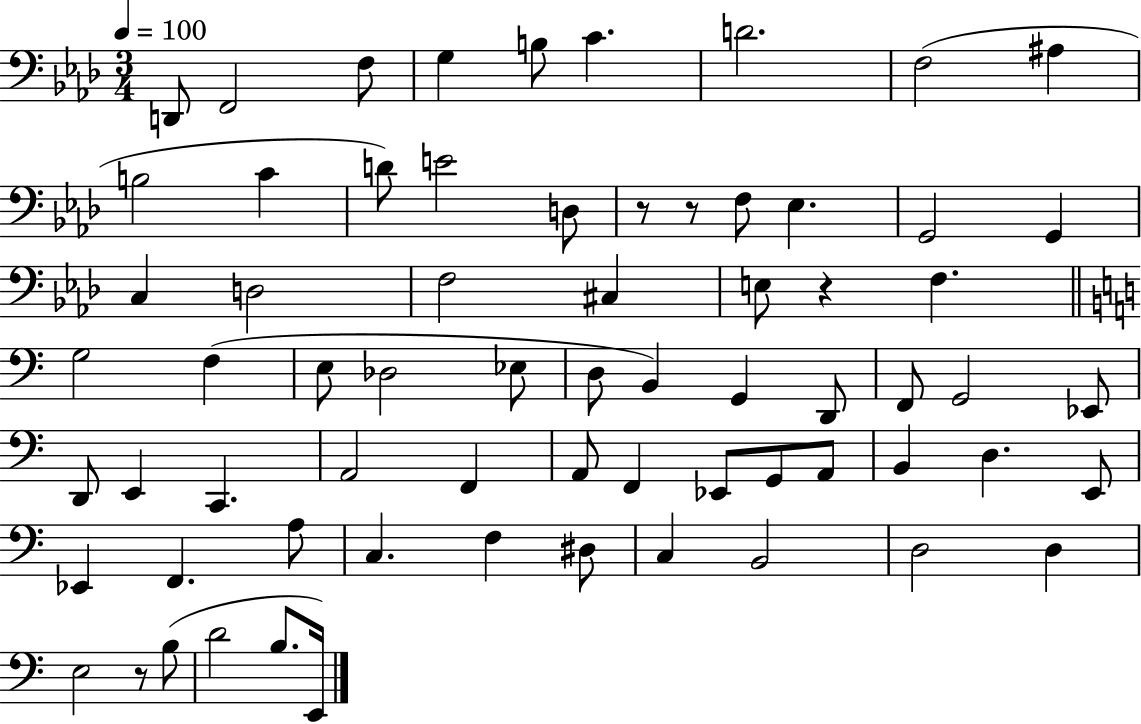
{
  \clef bass
  \numericTimeSignature
  \time 3/4
  \key aes \major
  \tempo 4 = 100
  d,8 f,2 f8 | g4 b8 c'4. | d'2. | f2( ais4 | \break b2 c'4 | d'8) e'2 d8 | r8 r8 f8 ees4. | g,2 g,4 | \break c4 d2 | f2 cis4 | e8 r4 f4. | \bar "||" \break \key c \major g2 f4( | e8 des2 ees8 | d8 b,4) g,4 d,8 | f,8 g,2 ees,8 | \break d,8 e,4 c,4. | a,2 f,4 | a,8 f,4 ees,8 g,8 a,8 | b,4 d4. e,8 | \break ees,4 f,4. a8 | c4. f4 dis8 | c4 b,2 | d2 d4 | \break e2 r8 b8( | d'2 b8. e,16) | \bar "|."
}